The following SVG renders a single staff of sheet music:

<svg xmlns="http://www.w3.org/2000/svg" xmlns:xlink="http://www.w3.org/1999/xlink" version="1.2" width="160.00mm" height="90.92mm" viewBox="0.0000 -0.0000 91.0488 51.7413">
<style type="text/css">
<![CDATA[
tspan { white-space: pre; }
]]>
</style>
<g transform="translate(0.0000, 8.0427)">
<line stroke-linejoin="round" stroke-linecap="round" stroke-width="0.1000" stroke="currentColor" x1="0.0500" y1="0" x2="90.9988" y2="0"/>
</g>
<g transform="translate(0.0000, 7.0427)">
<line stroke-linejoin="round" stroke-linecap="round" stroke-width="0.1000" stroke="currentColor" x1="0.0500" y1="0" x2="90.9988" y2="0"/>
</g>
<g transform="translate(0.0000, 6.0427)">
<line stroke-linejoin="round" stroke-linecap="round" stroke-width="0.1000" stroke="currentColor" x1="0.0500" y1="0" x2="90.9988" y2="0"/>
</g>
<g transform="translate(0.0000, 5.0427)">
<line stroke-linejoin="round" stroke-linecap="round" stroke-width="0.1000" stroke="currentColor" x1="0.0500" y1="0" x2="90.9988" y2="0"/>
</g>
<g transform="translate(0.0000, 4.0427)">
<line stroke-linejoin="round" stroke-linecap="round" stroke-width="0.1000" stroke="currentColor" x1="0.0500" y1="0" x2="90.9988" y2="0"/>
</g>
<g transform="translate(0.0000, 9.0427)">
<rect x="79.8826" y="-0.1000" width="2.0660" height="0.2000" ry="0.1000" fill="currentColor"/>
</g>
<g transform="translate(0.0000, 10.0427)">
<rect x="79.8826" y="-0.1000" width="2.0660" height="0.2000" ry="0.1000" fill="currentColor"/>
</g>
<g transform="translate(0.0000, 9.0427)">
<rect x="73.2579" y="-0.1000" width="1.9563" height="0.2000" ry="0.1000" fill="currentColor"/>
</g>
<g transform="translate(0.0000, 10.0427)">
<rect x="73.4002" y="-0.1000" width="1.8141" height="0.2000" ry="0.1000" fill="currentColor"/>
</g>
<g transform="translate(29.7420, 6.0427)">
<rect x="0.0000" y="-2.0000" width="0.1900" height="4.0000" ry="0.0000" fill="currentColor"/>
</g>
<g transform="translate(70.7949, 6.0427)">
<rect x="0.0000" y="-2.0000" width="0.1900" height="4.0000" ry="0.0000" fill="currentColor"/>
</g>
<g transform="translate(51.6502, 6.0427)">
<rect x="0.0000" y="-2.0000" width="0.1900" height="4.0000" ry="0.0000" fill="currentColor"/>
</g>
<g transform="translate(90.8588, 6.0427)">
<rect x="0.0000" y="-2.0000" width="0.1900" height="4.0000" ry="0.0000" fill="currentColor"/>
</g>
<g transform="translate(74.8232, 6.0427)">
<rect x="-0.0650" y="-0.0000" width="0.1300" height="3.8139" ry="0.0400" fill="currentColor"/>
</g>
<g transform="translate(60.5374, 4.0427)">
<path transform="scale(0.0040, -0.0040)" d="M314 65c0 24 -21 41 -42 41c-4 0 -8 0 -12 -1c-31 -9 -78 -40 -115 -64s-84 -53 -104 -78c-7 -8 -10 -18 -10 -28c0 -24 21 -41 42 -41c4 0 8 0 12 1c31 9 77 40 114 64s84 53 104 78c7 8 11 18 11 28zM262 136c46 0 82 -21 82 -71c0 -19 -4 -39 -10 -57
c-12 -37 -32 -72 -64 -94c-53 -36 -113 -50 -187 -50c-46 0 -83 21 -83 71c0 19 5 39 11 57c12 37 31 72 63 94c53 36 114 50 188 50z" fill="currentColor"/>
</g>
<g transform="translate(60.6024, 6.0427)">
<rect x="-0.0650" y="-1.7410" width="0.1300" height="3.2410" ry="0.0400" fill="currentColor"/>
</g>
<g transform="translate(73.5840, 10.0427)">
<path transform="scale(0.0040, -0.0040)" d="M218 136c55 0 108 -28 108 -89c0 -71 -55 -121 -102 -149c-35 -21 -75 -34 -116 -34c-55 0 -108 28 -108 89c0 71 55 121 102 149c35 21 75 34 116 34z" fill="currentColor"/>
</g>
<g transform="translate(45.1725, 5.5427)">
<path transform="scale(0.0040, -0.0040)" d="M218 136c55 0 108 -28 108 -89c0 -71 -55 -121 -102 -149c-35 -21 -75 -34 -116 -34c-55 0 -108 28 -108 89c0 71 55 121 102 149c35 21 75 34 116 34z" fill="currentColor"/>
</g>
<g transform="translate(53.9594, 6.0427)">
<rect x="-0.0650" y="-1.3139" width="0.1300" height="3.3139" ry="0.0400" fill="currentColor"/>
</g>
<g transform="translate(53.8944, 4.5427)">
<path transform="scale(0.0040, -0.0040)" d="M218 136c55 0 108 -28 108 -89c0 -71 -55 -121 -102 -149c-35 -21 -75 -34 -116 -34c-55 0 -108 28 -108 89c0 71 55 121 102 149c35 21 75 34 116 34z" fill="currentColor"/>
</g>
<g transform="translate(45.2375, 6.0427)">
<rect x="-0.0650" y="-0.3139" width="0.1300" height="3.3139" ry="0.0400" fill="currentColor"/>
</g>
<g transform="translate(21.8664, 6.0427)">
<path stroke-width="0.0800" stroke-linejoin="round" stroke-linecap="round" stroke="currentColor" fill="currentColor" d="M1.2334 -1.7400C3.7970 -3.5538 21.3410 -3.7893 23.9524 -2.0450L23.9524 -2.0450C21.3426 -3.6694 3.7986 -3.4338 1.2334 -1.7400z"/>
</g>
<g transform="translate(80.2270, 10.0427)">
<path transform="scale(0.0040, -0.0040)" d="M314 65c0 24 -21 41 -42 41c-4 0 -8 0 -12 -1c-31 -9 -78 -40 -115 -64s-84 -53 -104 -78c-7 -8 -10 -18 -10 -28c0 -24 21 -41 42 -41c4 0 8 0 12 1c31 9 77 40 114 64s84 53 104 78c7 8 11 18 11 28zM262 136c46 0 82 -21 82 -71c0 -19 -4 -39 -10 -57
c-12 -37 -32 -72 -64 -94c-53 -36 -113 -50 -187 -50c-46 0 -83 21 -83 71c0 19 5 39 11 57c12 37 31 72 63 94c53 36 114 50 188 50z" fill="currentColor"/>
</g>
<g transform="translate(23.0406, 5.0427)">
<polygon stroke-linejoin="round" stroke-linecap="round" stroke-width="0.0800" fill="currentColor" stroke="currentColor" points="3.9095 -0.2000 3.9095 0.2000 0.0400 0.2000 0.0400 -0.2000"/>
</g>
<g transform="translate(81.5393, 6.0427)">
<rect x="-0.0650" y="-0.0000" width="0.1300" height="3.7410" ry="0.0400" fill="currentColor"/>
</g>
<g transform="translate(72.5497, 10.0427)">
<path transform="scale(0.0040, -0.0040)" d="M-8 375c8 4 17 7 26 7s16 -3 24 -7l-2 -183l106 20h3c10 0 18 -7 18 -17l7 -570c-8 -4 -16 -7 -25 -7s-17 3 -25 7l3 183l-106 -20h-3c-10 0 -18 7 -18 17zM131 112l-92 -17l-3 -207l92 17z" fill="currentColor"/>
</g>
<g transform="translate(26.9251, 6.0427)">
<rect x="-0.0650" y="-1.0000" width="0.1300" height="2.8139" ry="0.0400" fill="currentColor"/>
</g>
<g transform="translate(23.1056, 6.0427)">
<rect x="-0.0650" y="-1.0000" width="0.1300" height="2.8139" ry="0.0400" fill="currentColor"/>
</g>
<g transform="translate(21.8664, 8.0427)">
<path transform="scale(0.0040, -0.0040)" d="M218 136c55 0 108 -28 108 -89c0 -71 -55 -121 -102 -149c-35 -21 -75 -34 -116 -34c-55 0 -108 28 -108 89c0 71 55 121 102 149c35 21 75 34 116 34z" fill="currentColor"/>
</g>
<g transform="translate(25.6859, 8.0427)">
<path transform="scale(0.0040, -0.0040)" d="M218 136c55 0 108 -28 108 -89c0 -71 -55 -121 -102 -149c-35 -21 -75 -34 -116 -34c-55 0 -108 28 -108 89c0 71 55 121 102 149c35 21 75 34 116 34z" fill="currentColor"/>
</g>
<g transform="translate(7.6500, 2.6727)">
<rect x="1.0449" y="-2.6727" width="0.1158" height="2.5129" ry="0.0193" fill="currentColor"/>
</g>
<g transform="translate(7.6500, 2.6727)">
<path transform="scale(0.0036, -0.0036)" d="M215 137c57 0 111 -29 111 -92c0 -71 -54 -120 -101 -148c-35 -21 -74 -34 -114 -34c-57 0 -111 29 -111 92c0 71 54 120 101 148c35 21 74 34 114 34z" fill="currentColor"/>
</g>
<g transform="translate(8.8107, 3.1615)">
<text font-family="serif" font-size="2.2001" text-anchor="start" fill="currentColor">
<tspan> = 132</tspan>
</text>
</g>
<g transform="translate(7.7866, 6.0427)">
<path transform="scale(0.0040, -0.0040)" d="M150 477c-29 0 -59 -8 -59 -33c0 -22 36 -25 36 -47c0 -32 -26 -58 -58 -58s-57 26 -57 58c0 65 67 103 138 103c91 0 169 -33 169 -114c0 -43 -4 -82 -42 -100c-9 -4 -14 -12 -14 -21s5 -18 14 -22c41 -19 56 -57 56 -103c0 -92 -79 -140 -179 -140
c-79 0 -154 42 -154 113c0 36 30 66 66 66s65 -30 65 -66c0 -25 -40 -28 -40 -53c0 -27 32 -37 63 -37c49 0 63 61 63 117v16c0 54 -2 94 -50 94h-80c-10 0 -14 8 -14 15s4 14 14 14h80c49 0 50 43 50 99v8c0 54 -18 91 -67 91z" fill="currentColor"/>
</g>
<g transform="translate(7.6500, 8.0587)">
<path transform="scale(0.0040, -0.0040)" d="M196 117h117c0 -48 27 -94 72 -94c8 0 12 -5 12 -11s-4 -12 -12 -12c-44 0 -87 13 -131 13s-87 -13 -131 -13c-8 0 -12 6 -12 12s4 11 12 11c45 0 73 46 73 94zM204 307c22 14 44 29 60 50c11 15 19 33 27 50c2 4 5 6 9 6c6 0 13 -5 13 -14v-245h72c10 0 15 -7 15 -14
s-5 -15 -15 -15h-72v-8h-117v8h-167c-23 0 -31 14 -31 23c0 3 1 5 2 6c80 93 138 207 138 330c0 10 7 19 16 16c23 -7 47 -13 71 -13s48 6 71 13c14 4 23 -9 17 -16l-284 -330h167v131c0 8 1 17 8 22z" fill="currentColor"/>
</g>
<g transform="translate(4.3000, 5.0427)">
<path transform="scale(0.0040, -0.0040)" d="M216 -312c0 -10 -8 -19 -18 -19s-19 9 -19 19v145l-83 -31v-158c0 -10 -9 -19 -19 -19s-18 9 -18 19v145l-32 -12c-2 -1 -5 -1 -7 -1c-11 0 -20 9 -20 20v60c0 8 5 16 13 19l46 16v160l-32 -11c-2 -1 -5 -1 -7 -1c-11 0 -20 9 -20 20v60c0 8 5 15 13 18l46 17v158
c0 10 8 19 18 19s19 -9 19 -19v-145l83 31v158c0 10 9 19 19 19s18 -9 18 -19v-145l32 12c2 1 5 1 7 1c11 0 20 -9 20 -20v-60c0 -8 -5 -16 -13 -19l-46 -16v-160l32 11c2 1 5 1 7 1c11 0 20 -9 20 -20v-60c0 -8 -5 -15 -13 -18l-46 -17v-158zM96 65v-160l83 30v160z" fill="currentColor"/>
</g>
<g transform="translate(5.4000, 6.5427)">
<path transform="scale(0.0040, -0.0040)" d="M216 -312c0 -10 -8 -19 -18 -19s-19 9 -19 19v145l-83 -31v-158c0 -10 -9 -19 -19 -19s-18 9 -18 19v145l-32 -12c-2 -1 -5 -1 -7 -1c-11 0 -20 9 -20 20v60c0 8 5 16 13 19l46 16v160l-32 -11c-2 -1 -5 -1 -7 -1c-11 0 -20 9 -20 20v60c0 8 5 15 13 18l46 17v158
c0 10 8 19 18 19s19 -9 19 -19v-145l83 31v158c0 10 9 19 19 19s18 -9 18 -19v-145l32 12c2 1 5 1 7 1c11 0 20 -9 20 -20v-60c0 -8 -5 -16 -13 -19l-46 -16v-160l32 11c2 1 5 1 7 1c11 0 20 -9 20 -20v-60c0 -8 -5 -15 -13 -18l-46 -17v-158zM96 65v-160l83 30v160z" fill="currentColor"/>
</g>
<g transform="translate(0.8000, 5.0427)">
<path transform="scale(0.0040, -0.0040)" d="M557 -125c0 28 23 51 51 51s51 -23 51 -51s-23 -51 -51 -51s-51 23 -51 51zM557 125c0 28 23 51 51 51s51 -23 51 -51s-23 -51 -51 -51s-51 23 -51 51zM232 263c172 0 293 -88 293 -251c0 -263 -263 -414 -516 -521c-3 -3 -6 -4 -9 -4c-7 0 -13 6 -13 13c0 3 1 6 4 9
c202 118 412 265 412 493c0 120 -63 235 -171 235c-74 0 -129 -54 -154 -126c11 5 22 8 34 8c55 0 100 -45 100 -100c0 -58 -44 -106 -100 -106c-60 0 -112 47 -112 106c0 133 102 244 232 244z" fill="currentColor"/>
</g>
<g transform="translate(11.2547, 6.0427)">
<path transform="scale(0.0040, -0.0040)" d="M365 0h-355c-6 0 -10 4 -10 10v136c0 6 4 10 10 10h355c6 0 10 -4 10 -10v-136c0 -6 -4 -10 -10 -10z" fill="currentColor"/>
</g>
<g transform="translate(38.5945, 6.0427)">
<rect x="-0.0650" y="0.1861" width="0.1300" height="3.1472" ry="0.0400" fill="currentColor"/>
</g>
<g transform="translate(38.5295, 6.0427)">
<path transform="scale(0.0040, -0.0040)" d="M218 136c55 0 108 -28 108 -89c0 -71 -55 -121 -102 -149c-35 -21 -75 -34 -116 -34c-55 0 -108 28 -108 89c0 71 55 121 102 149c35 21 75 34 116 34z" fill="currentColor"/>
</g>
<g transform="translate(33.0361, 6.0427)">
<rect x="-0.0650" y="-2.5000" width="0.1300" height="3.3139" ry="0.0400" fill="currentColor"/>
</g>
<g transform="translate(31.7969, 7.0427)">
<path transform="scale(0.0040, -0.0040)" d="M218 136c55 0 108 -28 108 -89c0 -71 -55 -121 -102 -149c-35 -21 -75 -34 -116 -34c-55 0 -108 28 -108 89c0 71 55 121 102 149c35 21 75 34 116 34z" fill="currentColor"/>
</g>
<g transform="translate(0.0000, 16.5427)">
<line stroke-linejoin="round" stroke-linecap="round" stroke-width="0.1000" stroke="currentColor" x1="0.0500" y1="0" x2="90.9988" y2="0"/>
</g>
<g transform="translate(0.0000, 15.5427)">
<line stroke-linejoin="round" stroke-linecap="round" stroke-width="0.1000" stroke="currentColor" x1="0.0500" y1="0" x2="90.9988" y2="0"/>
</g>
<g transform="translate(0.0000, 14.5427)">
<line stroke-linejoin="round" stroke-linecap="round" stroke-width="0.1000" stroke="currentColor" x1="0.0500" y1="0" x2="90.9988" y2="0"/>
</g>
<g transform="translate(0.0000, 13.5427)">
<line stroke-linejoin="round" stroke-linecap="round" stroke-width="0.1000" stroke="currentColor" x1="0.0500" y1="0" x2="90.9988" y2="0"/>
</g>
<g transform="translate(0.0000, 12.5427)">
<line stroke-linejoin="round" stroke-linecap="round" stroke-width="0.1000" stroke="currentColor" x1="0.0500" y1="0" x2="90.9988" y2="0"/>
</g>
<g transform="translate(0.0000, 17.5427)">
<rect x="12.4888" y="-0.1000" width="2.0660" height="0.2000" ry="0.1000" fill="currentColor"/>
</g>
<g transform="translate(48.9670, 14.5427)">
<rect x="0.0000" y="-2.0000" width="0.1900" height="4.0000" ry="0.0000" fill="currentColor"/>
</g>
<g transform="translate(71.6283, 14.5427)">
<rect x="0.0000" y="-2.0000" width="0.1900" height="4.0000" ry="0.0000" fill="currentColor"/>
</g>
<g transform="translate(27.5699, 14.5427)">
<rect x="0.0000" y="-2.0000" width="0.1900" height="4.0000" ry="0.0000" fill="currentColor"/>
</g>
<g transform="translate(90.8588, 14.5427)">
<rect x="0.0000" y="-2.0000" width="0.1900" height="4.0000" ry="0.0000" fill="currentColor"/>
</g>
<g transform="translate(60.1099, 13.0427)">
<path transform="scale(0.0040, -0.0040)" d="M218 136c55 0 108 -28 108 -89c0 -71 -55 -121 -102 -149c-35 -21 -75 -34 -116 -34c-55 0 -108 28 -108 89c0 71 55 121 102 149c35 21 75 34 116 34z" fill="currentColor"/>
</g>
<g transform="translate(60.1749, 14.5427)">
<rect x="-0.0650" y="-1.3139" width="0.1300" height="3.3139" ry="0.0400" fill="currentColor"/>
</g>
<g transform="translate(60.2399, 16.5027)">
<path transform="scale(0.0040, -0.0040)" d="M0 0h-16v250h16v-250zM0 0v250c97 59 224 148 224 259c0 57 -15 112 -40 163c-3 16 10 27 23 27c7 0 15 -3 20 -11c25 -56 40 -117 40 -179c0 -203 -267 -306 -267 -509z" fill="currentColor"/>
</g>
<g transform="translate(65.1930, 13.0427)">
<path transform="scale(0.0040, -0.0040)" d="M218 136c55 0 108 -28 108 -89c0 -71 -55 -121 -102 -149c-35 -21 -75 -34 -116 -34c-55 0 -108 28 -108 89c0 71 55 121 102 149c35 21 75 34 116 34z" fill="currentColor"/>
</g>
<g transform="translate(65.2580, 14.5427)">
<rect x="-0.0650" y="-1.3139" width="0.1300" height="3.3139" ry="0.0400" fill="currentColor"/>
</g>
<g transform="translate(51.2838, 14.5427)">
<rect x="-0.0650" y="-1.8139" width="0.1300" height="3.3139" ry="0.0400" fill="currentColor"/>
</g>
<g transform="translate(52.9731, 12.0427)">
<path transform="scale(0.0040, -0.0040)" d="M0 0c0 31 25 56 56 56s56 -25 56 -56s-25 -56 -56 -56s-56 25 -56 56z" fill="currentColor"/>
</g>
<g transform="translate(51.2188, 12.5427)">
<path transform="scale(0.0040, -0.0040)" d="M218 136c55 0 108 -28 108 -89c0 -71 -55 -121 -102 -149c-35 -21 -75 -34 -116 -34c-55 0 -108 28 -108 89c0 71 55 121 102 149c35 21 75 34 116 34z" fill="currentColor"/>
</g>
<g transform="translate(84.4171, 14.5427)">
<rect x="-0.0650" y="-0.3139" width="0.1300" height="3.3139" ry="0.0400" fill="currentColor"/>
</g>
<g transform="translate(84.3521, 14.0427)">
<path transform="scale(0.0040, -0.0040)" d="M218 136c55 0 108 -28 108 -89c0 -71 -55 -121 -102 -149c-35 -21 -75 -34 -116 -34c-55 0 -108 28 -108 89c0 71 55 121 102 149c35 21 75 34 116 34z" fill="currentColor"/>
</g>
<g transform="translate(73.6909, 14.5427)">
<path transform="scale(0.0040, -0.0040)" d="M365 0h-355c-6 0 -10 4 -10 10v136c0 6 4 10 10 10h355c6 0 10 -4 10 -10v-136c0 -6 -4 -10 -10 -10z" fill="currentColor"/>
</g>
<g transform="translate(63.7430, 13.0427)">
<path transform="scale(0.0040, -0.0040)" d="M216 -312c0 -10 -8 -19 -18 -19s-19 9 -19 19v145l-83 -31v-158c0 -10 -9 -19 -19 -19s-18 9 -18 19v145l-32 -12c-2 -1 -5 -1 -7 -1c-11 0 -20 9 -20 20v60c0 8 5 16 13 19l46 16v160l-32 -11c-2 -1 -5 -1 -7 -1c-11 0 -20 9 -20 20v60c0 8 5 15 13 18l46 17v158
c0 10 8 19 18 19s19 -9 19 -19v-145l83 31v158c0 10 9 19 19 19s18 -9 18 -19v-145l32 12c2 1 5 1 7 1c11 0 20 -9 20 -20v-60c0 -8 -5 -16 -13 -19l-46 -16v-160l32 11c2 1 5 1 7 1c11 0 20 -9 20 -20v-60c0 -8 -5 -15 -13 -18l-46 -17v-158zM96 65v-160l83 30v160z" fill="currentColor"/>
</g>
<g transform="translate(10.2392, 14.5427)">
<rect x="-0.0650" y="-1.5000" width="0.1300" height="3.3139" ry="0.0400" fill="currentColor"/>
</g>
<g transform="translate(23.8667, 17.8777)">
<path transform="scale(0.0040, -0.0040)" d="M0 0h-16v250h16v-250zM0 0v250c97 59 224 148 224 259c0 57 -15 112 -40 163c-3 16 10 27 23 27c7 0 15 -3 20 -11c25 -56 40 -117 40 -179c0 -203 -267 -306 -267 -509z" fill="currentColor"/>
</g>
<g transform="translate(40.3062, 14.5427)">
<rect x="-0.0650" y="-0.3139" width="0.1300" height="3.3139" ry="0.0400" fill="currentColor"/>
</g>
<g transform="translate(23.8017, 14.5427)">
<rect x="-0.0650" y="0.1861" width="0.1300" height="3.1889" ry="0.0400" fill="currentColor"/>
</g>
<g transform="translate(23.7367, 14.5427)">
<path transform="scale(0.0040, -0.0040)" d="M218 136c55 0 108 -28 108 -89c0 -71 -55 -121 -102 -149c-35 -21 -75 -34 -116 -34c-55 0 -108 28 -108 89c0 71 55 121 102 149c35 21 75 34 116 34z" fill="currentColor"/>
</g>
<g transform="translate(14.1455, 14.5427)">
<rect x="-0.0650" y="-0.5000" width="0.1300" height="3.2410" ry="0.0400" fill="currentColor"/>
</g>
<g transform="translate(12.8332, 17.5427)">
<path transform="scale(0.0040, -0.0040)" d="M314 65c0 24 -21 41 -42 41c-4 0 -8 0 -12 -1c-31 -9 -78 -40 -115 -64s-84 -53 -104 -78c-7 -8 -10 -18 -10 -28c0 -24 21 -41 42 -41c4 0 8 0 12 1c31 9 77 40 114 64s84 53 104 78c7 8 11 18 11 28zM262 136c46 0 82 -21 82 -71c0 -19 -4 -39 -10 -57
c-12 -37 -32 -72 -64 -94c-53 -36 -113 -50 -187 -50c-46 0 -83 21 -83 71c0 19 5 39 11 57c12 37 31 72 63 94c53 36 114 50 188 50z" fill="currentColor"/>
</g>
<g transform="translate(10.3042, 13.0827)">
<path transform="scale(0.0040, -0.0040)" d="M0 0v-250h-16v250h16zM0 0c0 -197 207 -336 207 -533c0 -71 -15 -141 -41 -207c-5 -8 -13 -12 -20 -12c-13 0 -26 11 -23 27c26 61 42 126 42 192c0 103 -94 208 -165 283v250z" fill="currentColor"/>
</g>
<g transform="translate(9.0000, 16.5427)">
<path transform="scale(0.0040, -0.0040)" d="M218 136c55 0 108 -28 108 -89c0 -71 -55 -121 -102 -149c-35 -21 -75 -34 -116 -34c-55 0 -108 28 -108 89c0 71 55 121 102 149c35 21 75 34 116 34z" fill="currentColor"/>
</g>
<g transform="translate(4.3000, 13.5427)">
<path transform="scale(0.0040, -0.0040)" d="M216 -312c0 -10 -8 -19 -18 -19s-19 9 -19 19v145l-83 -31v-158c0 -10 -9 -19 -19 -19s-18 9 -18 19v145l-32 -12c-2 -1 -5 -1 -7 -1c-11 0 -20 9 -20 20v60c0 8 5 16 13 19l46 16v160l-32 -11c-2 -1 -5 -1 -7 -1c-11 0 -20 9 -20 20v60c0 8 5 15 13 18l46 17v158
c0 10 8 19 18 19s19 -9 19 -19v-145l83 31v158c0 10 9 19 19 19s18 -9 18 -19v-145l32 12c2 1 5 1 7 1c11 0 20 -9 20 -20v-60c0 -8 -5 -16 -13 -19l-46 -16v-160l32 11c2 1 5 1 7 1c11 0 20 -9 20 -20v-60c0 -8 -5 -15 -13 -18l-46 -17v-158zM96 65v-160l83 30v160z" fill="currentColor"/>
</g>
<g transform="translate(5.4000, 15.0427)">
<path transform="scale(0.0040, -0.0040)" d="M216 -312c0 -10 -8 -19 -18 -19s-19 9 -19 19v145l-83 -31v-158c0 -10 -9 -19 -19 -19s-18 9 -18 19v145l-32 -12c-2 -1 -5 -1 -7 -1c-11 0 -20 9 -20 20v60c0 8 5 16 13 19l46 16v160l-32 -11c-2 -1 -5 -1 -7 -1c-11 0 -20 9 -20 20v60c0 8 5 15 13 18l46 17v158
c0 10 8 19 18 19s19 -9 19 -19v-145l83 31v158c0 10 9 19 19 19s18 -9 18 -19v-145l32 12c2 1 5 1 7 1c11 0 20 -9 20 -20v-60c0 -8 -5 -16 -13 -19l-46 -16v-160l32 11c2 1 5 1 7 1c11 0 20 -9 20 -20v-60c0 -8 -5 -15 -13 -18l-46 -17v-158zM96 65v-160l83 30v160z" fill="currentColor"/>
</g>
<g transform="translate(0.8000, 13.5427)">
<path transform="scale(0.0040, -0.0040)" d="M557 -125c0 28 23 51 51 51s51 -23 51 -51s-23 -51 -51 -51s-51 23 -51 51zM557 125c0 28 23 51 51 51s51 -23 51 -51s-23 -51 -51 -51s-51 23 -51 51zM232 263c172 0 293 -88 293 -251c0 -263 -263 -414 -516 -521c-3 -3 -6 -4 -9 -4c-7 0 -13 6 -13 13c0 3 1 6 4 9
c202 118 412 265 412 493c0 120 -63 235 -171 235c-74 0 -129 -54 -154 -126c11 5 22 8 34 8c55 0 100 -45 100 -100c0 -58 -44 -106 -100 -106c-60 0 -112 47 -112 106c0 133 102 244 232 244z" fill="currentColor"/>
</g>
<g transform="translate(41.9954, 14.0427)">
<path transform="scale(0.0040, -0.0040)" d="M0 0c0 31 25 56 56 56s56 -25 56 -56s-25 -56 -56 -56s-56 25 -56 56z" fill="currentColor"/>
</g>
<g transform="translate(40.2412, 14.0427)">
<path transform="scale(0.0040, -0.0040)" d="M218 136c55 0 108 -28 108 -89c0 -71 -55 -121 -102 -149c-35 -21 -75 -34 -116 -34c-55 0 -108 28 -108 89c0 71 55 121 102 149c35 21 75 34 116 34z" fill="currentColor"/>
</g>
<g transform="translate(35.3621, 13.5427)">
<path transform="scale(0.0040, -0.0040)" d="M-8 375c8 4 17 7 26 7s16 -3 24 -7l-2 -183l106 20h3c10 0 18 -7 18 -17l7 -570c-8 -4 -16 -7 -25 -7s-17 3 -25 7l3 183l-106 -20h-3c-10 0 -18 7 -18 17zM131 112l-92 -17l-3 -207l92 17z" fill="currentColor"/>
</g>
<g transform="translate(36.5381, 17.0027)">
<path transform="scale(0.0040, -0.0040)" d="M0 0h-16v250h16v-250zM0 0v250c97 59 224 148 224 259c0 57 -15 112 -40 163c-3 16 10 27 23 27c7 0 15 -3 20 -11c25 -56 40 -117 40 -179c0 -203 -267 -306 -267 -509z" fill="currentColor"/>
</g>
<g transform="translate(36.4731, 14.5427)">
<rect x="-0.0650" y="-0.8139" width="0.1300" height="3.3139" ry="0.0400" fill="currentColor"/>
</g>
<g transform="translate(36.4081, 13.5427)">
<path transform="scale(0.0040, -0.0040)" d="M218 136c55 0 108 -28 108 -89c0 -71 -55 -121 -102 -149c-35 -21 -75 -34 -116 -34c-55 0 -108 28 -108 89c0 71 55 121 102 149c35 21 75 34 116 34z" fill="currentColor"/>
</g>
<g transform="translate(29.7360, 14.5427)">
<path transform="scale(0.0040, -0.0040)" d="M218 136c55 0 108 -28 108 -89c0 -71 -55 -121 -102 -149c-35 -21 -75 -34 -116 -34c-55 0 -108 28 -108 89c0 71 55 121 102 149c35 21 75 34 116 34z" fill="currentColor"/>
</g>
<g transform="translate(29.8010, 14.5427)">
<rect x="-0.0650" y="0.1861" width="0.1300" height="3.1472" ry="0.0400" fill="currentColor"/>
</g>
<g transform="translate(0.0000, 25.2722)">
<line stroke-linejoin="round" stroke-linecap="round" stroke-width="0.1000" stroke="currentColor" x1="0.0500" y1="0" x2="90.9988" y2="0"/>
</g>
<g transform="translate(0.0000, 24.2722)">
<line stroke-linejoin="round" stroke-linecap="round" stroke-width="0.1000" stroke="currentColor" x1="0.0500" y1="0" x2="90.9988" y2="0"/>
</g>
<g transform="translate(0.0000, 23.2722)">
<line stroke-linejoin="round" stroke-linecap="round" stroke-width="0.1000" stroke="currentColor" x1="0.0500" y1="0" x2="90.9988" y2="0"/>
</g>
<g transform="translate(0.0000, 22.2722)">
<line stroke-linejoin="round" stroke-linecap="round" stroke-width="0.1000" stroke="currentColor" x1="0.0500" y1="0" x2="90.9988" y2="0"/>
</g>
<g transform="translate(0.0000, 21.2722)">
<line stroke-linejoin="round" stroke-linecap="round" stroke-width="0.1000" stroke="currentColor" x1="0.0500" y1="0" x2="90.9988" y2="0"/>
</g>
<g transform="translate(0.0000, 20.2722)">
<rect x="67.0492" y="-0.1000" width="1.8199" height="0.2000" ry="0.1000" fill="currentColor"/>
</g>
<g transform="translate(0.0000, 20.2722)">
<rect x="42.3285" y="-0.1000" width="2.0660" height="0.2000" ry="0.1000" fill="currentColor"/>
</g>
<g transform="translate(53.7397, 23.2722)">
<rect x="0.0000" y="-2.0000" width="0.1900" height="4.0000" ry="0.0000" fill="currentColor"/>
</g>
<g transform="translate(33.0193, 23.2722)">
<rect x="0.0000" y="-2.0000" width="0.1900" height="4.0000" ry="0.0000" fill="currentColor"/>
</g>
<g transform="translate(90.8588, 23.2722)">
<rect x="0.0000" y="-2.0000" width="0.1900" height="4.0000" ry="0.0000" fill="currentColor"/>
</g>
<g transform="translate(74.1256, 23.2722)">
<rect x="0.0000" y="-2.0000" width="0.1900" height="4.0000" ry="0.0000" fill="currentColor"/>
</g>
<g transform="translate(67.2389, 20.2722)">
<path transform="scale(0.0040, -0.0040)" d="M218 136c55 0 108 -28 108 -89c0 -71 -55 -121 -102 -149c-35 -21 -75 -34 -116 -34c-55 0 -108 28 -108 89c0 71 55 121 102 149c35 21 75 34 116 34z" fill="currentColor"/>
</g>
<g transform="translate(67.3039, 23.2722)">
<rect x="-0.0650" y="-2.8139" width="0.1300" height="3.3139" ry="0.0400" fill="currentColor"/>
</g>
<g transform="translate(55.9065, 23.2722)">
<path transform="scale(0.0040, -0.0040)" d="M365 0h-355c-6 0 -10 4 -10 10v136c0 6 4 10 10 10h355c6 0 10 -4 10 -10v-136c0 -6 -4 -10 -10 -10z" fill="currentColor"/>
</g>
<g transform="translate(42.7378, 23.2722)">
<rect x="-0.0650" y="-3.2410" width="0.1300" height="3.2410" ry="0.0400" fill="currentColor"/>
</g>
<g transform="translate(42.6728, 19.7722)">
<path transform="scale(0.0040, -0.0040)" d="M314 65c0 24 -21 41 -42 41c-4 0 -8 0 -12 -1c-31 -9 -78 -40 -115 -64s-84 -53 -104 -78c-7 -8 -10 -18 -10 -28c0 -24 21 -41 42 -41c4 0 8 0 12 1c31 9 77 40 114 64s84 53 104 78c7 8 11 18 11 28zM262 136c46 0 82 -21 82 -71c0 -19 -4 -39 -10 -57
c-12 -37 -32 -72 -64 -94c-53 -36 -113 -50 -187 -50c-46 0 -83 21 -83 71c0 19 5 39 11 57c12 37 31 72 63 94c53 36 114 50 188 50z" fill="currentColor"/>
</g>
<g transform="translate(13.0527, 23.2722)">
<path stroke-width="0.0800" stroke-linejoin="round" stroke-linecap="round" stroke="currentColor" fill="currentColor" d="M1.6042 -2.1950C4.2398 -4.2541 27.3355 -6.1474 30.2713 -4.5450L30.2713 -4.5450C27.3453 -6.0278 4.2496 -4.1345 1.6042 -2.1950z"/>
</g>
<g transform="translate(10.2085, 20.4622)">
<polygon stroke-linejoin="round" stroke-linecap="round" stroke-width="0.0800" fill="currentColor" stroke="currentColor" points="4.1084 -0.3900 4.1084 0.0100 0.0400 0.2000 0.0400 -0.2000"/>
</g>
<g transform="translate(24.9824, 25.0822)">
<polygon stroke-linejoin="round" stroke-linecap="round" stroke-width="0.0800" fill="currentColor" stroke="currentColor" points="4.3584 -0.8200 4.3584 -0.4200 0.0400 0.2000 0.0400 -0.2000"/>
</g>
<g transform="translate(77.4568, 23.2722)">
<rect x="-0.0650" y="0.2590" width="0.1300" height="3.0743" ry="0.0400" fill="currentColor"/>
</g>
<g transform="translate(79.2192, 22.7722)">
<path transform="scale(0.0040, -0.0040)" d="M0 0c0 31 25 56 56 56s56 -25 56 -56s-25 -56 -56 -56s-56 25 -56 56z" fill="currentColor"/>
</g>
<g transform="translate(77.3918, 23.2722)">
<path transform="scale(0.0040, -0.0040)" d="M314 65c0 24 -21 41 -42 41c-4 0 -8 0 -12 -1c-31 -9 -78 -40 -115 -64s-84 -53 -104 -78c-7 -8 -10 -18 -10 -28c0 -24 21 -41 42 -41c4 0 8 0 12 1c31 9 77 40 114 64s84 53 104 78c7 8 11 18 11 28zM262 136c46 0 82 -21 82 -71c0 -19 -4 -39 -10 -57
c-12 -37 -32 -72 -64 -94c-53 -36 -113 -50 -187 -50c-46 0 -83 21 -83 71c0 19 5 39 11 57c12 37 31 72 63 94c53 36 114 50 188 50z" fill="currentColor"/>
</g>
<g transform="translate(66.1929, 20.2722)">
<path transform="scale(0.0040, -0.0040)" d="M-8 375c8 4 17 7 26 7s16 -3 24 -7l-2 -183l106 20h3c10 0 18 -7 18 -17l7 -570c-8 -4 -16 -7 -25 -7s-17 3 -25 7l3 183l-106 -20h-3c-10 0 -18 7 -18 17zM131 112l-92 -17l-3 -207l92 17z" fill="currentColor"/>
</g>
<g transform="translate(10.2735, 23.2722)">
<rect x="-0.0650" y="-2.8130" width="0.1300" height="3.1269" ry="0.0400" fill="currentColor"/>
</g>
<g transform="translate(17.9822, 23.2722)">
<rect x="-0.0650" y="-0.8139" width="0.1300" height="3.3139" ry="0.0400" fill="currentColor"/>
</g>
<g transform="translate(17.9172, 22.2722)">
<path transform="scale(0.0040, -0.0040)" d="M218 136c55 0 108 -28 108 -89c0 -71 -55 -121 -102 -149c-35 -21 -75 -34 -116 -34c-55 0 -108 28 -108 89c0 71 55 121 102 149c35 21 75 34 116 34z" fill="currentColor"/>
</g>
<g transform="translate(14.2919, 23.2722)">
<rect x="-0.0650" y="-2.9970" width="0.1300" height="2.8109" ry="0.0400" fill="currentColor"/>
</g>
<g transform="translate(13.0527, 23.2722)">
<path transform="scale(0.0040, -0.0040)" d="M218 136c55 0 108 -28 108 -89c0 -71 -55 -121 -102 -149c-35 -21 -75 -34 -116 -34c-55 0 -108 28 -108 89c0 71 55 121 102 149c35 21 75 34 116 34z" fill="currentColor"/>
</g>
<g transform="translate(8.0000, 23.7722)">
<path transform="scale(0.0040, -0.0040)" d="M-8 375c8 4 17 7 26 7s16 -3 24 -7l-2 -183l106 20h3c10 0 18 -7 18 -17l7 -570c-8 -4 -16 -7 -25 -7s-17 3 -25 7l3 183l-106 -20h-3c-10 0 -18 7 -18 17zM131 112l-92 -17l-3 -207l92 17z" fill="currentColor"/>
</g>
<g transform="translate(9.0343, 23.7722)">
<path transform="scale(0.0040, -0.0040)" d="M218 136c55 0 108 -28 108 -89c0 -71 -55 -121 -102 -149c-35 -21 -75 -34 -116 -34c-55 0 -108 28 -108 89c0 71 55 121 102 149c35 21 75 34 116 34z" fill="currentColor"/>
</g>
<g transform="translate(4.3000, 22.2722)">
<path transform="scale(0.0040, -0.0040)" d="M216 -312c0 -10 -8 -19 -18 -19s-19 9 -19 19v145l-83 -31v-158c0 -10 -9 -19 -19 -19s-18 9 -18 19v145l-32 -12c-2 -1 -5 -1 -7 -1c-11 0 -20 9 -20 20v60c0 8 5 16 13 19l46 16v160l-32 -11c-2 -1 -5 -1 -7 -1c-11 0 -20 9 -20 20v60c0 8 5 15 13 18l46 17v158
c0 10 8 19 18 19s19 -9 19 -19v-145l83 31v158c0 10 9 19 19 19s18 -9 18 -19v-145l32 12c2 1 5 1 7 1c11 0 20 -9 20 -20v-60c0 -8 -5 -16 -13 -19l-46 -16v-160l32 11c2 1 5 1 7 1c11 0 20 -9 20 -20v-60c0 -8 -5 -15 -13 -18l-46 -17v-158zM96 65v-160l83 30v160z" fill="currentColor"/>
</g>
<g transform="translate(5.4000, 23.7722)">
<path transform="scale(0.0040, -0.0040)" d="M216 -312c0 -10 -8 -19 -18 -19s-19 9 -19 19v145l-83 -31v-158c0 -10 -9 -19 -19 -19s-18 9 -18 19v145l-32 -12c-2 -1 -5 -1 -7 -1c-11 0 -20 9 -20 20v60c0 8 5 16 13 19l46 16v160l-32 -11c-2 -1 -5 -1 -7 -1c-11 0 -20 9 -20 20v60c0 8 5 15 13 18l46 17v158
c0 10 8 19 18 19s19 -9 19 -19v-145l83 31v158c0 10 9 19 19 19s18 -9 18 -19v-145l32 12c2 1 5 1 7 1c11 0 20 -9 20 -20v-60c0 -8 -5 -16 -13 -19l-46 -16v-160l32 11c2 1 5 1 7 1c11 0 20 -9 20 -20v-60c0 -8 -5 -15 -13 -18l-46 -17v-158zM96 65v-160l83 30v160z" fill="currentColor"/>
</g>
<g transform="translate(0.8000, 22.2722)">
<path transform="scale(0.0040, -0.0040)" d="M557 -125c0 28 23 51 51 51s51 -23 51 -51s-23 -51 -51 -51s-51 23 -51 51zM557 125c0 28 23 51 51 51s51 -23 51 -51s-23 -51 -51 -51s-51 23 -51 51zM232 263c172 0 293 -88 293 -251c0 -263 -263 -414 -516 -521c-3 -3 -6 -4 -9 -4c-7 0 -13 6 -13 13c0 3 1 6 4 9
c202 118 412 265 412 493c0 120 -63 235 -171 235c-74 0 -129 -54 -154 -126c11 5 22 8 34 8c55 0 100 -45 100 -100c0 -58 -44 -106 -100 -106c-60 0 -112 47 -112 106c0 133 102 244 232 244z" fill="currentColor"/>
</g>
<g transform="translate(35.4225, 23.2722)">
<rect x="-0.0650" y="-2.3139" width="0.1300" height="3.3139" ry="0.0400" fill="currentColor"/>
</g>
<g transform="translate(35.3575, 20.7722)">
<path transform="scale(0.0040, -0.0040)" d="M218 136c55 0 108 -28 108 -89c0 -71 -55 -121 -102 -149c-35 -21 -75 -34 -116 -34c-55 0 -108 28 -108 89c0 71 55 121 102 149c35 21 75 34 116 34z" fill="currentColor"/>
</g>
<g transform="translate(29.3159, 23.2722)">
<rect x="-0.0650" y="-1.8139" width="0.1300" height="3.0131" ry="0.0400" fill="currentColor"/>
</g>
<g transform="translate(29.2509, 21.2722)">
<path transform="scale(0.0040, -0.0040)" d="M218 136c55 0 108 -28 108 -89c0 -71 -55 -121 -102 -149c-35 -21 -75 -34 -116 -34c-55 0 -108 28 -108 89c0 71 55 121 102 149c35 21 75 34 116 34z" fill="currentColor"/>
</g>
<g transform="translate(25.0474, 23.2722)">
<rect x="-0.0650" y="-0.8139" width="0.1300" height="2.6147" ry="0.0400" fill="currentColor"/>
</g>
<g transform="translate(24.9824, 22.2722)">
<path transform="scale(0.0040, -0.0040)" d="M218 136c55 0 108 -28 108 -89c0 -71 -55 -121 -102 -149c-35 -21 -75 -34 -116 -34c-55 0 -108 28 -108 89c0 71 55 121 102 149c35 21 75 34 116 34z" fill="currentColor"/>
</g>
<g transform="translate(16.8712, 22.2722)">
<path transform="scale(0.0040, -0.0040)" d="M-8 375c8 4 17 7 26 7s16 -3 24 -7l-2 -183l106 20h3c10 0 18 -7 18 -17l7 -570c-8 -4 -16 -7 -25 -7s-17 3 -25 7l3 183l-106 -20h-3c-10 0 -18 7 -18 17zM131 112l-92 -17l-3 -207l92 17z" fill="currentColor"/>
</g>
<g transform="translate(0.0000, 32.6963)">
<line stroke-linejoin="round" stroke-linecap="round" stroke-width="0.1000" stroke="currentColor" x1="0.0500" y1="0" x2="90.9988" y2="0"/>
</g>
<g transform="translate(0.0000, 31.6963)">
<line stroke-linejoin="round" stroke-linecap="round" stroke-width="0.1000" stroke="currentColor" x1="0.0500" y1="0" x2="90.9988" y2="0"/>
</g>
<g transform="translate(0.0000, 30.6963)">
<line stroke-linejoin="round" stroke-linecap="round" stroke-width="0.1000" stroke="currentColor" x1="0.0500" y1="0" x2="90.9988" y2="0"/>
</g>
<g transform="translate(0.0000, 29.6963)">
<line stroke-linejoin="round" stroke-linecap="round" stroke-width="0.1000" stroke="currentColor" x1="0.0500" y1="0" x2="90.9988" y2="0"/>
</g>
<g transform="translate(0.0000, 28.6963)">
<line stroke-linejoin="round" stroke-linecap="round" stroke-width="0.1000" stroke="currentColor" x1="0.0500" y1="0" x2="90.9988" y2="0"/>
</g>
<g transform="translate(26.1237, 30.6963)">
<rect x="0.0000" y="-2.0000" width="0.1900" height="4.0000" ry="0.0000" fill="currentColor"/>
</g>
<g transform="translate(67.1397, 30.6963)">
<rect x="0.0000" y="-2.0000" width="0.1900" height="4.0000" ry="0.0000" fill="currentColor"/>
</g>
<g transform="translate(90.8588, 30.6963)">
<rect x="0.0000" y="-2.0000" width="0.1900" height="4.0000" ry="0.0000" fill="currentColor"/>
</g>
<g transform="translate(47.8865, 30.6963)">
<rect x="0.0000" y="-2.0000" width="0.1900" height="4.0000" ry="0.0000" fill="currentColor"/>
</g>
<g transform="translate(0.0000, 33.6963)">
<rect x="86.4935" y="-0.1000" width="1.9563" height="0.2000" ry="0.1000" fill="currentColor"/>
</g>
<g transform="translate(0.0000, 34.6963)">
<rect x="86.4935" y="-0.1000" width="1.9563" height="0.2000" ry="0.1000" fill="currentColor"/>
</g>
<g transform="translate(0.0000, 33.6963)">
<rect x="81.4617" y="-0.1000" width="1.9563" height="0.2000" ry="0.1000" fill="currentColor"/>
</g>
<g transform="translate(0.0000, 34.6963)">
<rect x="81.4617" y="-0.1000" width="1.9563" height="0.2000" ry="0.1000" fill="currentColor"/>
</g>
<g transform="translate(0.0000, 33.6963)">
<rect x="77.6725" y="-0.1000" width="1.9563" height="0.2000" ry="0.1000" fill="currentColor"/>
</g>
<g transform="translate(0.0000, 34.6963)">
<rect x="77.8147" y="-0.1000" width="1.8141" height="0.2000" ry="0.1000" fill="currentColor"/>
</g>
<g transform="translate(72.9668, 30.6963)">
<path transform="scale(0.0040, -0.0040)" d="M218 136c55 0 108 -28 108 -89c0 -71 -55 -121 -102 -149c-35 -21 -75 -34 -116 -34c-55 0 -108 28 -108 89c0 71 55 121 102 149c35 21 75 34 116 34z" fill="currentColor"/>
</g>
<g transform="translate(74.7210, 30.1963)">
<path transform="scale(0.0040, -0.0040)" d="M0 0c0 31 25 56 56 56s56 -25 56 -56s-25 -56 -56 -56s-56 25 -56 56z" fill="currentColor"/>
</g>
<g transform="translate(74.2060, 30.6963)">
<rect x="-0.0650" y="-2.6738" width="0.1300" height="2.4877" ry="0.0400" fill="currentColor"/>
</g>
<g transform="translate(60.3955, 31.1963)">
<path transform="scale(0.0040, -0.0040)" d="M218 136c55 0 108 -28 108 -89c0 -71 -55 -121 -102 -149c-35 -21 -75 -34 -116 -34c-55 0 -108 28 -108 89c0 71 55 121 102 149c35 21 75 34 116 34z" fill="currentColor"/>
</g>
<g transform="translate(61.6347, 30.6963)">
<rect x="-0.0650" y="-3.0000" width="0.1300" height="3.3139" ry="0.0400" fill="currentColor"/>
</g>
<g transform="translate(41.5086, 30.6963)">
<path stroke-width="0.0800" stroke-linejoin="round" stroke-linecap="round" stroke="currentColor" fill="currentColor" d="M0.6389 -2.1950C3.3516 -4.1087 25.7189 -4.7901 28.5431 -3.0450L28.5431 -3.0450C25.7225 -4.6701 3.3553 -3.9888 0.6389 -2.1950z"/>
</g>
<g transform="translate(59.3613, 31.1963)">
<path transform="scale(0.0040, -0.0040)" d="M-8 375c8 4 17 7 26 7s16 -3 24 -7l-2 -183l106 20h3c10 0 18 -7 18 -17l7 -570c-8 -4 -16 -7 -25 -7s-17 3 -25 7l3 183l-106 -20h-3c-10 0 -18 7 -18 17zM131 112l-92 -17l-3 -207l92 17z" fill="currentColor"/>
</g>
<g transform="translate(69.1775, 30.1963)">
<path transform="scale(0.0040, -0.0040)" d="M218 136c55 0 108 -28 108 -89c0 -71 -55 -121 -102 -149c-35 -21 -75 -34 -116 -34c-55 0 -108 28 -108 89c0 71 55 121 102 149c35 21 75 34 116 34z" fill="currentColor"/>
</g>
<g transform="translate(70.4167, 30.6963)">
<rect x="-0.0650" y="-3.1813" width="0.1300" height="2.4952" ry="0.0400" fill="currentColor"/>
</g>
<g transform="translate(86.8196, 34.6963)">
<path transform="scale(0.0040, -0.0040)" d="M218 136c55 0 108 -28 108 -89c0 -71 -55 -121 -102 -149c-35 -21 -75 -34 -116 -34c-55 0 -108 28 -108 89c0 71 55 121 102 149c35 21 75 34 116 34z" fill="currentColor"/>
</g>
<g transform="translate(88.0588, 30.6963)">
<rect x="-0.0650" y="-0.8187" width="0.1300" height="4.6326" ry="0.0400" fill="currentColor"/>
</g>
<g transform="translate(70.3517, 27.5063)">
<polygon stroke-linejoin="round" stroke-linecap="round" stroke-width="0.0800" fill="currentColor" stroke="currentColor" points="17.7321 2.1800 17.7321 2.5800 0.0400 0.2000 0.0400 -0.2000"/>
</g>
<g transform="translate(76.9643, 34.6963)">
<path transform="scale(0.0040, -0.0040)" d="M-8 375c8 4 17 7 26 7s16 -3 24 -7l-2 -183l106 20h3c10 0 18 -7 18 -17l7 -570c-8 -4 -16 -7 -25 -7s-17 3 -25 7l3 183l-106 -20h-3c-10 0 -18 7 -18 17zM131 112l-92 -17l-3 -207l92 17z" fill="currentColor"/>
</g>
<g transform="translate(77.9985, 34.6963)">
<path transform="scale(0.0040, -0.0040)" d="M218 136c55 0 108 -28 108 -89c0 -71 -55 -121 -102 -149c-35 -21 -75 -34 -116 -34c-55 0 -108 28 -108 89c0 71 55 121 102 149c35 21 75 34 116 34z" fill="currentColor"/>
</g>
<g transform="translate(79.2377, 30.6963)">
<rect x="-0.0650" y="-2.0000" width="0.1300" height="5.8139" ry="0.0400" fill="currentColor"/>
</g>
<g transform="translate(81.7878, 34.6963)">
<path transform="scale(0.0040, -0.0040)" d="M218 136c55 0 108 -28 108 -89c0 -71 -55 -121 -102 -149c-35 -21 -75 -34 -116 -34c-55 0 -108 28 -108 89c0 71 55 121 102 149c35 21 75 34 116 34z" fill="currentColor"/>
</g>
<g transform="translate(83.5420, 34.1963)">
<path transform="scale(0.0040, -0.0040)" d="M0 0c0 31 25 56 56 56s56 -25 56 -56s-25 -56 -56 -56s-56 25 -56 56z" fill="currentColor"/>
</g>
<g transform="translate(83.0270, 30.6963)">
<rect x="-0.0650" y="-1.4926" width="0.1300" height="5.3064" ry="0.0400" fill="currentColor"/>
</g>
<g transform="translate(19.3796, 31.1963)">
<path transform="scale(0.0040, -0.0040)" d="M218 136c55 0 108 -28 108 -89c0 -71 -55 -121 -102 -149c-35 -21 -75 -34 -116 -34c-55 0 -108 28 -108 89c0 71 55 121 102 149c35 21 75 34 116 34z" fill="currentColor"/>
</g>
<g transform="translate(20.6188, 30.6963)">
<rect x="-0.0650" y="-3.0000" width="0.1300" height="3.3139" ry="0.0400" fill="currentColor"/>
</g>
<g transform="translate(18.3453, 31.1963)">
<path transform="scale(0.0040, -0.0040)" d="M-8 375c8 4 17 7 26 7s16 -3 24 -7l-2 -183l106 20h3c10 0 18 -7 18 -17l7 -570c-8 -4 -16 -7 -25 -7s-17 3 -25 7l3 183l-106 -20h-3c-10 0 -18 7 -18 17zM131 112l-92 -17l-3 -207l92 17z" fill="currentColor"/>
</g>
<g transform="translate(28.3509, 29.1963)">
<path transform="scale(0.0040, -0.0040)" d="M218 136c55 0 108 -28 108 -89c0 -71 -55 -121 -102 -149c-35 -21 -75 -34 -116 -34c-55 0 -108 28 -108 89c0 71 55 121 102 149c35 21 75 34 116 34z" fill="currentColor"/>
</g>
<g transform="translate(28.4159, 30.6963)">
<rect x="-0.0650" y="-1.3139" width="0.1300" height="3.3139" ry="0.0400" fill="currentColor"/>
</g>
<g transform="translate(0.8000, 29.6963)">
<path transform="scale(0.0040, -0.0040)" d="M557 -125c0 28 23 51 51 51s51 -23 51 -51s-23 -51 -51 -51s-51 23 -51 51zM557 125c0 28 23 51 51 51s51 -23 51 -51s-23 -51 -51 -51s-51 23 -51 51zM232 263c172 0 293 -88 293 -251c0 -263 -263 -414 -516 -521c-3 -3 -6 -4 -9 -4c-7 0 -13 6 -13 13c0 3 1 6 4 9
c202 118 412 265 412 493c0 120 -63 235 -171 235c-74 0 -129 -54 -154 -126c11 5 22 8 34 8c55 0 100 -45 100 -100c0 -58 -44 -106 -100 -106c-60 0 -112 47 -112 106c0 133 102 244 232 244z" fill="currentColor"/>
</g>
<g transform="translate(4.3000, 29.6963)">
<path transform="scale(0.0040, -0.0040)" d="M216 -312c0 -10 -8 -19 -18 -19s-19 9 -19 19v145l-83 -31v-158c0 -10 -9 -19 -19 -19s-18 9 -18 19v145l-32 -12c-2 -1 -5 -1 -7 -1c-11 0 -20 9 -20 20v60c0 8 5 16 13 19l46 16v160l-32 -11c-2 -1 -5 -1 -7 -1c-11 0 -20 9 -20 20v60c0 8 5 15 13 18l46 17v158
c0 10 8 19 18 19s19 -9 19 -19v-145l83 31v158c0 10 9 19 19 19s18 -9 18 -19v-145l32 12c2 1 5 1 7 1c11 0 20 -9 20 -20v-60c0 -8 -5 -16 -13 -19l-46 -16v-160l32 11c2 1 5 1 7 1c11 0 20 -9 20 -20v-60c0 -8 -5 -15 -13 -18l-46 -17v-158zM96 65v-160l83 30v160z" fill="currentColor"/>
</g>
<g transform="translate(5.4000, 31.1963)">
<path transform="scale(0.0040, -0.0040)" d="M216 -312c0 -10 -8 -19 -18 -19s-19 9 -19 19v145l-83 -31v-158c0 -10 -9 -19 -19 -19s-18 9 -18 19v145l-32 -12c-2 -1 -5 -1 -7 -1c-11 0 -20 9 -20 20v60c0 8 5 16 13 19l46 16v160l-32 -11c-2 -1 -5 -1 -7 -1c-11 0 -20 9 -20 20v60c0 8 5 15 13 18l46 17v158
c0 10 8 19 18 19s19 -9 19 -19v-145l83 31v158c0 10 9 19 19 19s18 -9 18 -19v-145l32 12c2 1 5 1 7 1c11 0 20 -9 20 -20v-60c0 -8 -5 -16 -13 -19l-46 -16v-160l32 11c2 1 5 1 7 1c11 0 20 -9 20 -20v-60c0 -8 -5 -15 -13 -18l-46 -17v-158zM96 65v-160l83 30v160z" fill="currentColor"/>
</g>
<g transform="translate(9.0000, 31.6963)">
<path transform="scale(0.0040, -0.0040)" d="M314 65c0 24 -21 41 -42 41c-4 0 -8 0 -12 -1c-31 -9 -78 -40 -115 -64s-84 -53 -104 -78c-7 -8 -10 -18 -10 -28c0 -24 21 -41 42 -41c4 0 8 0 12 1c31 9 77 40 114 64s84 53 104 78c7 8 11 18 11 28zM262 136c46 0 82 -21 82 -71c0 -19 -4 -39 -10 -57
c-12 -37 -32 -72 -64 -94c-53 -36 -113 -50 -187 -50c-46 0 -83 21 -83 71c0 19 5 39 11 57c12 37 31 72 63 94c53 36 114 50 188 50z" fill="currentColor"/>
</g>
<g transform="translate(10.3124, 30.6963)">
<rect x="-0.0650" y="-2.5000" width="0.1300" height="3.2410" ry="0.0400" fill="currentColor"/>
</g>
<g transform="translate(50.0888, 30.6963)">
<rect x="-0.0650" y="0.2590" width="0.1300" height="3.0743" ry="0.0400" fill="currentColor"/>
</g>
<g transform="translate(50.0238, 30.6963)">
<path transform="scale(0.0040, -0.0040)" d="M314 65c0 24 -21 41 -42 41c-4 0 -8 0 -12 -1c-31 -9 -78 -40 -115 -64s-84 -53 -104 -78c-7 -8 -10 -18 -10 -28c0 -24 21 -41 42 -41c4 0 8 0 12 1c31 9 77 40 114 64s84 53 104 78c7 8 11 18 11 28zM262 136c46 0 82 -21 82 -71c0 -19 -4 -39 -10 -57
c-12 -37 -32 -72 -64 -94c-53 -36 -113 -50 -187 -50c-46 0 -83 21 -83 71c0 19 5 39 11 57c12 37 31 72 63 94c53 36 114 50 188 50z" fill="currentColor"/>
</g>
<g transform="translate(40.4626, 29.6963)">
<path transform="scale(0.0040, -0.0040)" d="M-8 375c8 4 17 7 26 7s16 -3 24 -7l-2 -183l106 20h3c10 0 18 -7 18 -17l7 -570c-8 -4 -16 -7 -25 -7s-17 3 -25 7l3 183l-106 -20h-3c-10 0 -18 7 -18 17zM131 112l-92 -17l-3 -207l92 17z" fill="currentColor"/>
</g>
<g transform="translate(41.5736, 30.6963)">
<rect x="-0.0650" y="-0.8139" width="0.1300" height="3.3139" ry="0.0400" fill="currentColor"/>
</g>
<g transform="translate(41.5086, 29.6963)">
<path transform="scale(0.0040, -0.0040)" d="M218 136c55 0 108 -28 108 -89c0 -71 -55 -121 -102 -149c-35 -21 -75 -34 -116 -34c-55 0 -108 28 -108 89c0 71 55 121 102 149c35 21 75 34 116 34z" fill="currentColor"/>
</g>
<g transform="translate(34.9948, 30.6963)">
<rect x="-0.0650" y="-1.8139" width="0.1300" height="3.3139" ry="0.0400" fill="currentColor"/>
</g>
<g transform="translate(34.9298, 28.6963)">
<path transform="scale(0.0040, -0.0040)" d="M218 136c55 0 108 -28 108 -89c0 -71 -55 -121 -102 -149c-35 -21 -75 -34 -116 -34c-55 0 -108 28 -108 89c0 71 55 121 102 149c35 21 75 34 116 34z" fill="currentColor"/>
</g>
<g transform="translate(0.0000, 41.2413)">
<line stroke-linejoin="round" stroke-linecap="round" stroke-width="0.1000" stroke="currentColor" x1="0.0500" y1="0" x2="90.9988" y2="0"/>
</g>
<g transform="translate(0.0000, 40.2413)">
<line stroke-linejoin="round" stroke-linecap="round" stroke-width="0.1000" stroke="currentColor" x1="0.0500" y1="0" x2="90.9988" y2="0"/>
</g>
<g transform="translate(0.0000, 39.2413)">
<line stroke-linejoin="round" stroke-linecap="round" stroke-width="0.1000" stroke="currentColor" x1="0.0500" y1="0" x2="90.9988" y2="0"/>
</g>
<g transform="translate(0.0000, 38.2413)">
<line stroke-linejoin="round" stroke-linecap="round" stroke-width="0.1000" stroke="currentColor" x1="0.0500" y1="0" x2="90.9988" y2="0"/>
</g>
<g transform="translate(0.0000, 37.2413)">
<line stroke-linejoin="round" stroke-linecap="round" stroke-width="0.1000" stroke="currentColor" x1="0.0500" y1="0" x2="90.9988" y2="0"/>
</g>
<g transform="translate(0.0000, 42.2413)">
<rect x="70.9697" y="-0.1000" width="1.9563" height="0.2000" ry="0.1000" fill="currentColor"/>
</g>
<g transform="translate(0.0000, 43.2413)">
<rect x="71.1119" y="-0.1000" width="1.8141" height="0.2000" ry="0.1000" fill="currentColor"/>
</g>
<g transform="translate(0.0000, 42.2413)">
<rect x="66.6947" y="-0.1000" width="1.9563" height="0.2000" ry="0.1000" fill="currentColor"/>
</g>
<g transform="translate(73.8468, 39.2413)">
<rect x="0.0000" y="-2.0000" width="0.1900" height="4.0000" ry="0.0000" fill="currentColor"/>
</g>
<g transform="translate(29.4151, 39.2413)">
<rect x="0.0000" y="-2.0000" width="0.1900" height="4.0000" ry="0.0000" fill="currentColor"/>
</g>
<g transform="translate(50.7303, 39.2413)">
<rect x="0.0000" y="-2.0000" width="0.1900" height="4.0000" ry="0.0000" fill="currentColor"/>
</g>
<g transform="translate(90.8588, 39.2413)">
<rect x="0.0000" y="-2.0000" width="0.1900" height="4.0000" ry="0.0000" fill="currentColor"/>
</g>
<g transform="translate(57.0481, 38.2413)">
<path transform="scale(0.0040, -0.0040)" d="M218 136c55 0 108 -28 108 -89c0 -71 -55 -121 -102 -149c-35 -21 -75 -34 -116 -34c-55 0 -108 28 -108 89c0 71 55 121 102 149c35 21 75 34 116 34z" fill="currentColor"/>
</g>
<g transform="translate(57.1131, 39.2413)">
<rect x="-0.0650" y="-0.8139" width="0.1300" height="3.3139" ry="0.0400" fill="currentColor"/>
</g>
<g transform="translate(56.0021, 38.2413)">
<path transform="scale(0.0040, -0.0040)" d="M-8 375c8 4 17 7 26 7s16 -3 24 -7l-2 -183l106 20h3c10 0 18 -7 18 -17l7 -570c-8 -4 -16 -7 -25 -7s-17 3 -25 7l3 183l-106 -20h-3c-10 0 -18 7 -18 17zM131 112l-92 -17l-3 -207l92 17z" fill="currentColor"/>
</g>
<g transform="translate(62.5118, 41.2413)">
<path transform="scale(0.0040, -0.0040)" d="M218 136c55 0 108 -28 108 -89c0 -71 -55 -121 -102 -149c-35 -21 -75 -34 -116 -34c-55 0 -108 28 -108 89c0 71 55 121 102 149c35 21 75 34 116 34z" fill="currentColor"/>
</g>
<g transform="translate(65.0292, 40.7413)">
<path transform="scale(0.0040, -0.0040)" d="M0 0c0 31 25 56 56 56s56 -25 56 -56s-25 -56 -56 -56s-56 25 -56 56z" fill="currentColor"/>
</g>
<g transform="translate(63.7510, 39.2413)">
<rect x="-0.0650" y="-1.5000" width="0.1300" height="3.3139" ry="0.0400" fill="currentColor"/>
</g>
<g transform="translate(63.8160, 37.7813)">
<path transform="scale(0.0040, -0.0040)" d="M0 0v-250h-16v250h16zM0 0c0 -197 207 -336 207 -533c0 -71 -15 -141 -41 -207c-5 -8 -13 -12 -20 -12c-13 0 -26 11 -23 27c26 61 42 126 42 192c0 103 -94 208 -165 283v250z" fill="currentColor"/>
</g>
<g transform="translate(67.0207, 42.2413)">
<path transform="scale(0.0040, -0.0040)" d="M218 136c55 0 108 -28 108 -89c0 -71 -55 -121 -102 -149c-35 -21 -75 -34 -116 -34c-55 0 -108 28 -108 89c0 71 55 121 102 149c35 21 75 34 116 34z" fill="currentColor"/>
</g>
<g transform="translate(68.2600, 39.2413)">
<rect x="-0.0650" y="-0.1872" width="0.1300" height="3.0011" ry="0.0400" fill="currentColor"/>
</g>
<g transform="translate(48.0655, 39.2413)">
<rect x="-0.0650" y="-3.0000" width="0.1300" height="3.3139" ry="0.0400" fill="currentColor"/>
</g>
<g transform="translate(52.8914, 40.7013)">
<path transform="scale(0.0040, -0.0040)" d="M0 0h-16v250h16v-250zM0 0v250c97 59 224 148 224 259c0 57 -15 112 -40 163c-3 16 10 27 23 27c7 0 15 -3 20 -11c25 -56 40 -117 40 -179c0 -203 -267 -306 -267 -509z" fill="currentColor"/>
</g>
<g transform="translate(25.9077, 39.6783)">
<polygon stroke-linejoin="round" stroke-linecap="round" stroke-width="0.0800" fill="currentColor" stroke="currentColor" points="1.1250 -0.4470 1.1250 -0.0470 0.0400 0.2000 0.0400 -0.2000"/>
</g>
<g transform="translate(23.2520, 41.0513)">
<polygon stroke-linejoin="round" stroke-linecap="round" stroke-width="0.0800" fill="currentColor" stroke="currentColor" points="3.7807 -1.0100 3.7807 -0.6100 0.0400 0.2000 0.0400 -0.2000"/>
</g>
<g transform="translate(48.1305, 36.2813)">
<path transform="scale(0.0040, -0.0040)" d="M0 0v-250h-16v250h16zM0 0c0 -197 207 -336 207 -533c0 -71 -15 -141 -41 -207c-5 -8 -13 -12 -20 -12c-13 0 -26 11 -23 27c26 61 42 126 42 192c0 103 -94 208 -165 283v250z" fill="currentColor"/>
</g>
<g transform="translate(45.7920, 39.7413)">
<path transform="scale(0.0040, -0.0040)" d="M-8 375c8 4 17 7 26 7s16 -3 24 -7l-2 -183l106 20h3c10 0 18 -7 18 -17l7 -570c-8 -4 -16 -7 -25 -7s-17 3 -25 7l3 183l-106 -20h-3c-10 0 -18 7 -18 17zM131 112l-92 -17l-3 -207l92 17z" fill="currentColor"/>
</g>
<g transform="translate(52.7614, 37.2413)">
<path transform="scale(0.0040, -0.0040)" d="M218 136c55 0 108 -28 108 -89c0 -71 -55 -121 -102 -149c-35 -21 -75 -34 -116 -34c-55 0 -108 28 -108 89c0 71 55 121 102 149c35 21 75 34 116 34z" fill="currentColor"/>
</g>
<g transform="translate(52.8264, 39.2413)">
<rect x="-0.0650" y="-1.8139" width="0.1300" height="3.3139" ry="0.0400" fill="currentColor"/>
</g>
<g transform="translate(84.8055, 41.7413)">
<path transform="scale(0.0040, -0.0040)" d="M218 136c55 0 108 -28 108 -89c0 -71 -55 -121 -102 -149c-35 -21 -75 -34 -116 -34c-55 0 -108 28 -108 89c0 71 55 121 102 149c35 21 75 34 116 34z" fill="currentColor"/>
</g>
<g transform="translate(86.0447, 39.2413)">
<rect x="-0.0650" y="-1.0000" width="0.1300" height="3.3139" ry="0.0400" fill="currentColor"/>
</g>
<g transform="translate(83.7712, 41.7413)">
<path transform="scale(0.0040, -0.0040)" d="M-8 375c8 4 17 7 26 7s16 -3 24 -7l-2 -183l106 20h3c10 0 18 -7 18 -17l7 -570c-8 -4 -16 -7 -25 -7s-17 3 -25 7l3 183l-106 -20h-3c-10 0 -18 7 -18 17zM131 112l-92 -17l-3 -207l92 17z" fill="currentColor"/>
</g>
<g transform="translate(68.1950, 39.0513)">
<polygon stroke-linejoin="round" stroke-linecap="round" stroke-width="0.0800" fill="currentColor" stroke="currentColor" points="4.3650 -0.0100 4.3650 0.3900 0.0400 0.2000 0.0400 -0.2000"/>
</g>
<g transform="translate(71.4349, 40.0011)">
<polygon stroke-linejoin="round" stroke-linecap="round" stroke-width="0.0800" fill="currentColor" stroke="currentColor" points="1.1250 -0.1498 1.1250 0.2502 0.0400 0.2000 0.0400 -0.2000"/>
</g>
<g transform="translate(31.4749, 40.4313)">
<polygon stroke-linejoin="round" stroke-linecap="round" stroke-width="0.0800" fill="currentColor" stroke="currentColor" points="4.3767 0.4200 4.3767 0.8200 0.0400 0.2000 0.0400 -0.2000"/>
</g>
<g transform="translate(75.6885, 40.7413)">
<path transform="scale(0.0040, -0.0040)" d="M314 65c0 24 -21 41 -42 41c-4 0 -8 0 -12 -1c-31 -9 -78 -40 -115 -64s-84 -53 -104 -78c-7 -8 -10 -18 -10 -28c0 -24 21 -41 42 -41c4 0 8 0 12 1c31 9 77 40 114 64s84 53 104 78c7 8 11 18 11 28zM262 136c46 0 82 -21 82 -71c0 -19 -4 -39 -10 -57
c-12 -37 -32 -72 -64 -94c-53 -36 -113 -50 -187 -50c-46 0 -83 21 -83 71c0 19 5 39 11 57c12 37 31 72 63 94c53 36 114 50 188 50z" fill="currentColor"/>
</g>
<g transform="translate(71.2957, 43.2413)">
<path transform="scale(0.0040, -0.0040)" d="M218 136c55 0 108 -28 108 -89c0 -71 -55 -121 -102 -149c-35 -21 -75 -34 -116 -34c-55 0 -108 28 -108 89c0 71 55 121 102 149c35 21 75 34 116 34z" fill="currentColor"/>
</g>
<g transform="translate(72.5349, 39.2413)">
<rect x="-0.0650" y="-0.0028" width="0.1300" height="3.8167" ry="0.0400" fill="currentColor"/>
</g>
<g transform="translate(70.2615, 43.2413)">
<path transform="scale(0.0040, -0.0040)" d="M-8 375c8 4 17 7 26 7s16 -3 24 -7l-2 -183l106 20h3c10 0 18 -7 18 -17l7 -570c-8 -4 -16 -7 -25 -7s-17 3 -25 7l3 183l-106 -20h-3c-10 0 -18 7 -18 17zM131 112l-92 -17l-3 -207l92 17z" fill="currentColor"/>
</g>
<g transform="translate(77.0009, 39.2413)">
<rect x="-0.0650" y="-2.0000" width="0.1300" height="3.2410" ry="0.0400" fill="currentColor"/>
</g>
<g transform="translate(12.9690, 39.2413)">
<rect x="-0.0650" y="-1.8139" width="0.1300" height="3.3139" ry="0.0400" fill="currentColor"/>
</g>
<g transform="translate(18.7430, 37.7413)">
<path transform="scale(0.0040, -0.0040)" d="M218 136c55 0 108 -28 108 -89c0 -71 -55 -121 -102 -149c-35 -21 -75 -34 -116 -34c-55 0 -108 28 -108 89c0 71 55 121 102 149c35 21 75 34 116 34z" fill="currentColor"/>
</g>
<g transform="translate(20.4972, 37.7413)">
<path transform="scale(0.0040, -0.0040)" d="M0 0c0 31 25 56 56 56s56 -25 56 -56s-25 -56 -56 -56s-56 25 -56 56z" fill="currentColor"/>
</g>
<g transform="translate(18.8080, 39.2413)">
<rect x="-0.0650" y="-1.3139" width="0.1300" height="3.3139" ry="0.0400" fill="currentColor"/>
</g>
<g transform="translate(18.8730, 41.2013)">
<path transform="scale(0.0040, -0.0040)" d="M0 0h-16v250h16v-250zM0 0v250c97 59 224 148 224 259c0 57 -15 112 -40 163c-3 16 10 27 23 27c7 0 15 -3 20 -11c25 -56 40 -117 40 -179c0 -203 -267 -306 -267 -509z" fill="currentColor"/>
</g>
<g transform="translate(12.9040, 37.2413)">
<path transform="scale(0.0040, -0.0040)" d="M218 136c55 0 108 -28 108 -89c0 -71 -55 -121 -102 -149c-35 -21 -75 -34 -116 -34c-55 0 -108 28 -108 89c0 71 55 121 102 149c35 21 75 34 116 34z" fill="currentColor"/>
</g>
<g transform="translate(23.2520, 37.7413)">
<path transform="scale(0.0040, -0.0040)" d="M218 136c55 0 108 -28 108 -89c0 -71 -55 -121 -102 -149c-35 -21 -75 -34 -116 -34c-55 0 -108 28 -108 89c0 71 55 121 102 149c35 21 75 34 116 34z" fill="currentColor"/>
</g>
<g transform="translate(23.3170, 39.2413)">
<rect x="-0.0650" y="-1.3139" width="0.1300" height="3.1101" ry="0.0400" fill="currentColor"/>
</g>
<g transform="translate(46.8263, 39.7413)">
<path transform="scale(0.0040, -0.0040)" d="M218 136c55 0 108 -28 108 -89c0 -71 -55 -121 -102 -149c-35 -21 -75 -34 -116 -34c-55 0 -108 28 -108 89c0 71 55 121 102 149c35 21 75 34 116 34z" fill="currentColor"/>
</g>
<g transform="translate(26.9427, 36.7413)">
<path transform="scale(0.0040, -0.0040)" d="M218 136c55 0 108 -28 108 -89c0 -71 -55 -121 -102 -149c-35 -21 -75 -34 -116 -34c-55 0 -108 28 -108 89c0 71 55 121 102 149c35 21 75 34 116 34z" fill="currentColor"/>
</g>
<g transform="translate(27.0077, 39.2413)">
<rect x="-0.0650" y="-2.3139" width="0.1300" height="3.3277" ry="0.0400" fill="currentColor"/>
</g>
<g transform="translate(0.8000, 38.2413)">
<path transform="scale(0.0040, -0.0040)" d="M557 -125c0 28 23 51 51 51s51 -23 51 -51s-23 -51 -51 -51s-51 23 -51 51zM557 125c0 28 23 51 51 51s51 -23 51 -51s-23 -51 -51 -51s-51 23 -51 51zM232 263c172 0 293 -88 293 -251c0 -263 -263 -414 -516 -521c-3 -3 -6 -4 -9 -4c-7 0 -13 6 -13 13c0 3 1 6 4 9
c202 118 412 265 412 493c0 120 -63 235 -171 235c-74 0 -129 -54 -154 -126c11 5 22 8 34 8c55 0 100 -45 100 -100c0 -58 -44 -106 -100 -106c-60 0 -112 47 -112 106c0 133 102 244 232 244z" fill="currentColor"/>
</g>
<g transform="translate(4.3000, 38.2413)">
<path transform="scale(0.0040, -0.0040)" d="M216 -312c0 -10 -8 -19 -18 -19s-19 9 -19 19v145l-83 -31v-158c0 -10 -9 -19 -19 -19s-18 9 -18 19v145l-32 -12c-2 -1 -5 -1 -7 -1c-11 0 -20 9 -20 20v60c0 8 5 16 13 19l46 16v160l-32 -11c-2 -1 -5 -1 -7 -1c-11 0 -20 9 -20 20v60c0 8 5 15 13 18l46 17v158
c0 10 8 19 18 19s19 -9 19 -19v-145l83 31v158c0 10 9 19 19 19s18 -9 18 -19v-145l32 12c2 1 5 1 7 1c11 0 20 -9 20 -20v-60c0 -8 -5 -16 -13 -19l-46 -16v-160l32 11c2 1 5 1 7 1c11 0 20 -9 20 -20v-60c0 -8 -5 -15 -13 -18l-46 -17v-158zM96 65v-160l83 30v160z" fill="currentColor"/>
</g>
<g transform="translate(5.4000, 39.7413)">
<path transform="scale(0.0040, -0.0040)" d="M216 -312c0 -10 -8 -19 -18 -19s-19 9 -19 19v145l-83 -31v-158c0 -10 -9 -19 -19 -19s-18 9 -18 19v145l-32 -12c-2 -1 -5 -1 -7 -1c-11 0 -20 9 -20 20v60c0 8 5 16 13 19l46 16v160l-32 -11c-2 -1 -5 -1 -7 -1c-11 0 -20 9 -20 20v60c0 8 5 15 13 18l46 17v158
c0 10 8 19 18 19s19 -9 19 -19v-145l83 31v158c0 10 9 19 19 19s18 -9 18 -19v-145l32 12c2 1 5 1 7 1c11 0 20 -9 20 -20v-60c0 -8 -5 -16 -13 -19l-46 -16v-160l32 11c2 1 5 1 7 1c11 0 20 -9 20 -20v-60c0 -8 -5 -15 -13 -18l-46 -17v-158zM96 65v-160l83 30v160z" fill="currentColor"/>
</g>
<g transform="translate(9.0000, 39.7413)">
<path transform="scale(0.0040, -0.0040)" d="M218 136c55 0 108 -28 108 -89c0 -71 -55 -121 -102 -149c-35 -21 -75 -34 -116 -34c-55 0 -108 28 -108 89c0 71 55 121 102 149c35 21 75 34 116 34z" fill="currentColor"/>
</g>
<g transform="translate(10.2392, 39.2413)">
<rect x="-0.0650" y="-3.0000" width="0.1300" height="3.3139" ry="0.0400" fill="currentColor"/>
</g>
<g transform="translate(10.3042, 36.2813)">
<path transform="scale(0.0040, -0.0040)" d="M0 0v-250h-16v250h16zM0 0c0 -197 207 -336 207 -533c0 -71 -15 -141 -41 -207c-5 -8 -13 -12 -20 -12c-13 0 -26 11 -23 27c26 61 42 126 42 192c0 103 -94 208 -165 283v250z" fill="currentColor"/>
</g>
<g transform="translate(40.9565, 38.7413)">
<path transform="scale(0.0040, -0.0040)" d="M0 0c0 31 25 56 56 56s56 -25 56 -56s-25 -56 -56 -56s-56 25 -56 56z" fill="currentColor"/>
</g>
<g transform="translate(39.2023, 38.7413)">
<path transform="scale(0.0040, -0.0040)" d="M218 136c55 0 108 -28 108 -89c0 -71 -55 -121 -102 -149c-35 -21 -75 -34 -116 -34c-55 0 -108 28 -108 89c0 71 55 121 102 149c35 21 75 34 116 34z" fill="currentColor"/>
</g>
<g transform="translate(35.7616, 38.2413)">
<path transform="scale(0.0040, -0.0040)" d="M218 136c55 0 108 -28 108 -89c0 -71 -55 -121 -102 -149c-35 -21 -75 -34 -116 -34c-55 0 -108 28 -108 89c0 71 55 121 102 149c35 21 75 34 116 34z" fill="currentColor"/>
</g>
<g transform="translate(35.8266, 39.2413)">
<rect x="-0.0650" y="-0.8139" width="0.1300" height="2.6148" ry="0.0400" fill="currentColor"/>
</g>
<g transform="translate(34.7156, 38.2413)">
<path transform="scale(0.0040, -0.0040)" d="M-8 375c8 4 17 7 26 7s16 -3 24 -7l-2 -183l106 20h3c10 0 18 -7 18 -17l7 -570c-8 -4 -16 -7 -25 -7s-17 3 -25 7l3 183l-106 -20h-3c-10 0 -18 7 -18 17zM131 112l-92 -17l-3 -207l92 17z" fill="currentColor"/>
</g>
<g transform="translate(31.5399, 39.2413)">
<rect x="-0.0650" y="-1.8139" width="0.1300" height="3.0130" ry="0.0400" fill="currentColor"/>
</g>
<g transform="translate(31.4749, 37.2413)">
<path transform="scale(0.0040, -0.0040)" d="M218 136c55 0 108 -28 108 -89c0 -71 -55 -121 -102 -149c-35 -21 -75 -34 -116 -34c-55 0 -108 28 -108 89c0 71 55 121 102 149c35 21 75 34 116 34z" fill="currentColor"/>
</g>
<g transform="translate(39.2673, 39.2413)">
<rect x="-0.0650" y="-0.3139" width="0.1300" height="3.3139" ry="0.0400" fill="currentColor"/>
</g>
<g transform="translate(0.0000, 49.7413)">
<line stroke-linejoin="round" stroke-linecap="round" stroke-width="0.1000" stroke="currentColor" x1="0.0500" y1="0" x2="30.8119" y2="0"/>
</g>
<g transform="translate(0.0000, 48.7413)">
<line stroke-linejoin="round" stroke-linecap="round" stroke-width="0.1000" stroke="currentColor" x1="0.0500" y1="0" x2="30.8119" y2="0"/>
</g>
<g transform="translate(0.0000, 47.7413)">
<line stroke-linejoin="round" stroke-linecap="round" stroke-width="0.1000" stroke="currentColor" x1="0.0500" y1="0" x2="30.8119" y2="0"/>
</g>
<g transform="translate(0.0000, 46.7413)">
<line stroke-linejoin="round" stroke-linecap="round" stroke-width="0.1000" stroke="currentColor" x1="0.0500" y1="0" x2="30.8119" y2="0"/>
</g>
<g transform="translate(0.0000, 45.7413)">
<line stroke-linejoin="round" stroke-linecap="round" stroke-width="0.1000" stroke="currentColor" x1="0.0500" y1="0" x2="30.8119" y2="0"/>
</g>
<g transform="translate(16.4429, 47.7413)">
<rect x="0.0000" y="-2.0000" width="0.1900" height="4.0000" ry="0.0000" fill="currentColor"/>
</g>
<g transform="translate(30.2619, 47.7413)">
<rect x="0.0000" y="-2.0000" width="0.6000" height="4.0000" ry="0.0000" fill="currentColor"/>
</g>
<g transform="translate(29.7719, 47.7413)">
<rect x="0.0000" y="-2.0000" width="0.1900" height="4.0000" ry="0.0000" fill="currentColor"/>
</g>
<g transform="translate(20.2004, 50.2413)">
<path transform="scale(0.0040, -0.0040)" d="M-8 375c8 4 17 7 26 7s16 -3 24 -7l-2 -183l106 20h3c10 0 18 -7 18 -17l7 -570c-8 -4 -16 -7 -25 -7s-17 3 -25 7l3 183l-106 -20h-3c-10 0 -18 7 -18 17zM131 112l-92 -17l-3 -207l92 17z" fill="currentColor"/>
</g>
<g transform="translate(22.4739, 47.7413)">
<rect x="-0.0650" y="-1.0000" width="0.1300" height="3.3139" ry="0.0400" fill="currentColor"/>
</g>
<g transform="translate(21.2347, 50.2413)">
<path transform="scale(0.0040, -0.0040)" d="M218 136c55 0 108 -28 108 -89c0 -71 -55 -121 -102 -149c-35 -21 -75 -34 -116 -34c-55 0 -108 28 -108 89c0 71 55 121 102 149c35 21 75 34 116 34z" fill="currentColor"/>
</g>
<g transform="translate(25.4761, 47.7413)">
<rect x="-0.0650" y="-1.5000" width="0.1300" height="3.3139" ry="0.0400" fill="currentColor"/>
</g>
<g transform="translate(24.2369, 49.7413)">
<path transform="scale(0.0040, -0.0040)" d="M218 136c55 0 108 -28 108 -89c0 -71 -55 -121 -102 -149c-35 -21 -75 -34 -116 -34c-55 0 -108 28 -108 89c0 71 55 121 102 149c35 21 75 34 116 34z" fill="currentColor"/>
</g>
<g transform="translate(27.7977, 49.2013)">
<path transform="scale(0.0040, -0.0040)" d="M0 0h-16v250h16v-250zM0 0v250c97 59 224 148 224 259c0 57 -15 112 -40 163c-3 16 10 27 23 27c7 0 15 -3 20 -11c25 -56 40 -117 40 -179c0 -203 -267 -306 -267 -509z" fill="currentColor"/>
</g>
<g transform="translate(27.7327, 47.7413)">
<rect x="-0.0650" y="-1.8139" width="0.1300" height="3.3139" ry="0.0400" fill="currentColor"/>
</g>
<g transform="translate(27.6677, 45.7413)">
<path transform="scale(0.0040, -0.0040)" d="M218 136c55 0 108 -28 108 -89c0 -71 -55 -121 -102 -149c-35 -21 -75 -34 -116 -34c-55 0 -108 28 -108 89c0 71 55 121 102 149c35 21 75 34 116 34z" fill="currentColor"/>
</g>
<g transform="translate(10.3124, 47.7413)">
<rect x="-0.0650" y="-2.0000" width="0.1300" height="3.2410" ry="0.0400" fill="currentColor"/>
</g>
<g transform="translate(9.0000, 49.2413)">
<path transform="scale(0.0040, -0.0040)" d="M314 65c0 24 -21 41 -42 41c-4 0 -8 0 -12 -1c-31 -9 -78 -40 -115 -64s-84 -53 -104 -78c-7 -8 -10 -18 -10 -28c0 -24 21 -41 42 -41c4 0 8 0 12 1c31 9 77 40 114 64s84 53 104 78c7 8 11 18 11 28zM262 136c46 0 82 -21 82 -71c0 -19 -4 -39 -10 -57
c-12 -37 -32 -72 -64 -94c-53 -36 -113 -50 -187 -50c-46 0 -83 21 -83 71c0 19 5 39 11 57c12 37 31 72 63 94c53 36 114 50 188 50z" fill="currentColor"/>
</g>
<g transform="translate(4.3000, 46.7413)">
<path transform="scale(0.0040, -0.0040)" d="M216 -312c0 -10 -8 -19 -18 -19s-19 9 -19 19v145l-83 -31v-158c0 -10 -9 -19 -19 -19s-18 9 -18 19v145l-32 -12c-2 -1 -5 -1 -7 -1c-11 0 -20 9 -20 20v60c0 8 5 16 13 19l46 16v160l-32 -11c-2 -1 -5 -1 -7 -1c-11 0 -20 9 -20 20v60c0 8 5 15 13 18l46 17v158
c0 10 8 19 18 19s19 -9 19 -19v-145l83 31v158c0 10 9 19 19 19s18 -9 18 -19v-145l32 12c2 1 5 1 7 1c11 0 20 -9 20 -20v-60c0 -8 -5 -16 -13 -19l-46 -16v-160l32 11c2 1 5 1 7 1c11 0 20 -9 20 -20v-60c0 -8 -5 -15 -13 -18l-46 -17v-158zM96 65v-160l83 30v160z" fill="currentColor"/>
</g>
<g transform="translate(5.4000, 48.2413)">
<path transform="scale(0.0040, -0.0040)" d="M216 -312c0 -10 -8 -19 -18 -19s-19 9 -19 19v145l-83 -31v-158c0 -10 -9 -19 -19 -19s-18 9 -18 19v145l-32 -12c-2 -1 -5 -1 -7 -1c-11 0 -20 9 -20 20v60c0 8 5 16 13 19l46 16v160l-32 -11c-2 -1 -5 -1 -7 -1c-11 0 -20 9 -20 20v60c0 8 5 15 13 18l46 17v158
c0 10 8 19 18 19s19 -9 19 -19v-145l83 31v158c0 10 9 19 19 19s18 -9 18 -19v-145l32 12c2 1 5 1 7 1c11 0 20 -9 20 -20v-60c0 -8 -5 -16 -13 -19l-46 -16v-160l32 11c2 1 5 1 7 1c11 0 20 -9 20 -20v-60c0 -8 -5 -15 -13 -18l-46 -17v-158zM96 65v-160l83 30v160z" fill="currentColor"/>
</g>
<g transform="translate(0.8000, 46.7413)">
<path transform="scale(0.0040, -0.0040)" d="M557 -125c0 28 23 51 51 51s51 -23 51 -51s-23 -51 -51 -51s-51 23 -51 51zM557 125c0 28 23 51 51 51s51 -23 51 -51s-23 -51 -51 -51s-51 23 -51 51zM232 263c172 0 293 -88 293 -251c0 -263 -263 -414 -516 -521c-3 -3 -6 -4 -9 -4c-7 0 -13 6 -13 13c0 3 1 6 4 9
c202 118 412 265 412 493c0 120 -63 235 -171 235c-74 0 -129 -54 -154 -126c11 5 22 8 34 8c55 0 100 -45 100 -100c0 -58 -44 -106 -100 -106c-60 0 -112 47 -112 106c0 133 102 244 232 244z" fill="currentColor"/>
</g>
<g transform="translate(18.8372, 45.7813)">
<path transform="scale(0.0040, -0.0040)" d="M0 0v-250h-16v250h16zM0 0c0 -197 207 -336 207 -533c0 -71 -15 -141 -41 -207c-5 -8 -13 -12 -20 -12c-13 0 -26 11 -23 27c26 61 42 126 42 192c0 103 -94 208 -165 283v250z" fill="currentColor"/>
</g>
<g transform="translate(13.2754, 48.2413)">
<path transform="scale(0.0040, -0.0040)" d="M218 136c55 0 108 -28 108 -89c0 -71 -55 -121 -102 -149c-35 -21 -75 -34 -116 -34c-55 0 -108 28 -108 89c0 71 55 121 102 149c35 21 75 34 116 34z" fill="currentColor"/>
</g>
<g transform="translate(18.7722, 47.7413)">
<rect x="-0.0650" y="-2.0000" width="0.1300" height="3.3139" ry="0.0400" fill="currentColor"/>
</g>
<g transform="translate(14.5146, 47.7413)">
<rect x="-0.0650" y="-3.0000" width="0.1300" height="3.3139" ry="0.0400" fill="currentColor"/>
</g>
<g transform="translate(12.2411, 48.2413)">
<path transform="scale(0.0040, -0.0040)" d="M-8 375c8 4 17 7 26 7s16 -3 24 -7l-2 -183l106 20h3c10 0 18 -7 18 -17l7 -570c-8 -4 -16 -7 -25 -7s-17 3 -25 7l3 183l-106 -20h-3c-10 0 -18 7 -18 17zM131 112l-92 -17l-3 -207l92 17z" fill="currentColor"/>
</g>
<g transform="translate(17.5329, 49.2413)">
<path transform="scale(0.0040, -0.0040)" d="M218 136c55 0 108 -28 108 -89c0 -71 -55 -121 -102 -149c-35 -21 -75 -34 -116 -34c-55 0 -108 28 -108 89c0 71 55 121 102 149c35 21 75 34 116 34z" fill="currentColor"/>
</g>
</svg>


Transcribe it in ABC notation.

X:1
T:
M:3/4
L:1/8
Q:1/4=132
K:D clef=bass
z4 (G,, G,, | B,,2 D,2 E,2) | G,2 A,4 | =C,,2 =C,,4 |
G,, E,,4 D, | D,2 =F, E,3 | A,3 G, ^G,2 | z4 E,2 |
=C, (D, =F,2 =F, A, | B,2 D4) | z4 =C2 | D,6 |
B,,4 =C,2 | G,2 A,2 (=F,2 | D,4 =C,2 | E,) D,3/2 =C,, =C,,3/2 =C,, |
C, A,2 G,3/2 G, B,/2 | A, =F, E,3 =C, | A, =F,2 G,,3/2 E,, =C,,/2 | A,,4 =F,,2 |
A,,4 =C,2 | A,, =F,,2 G,,2 A, |]